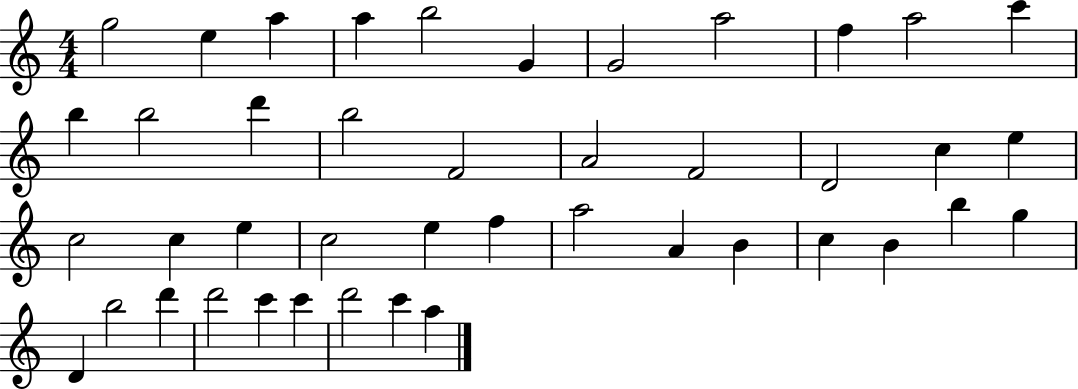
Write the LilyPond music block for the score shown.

{
  \clef treble
  \numericTimeSignature
  \time 4/4
  \key c \major
  g''2 e''4 a''4 | a''4 b''2 g'4 | g'2 a''2 | f''4 a''2 c'''4 | \break b''4 b''2 d'''4 | b''2 f'2 | a'2 f'2 | d'2 c''4 e''4 | \break c''2 c''4 e''4 | c''2 e''4 f''4 | a''2 a'4 b'4 | c''4 b'4 b''4 g''4 | \break d'4 b''2 d'''4 | d'''2 c'''4 c'''4 | d'''2 c'''4 a''4 | \bar "|."
}